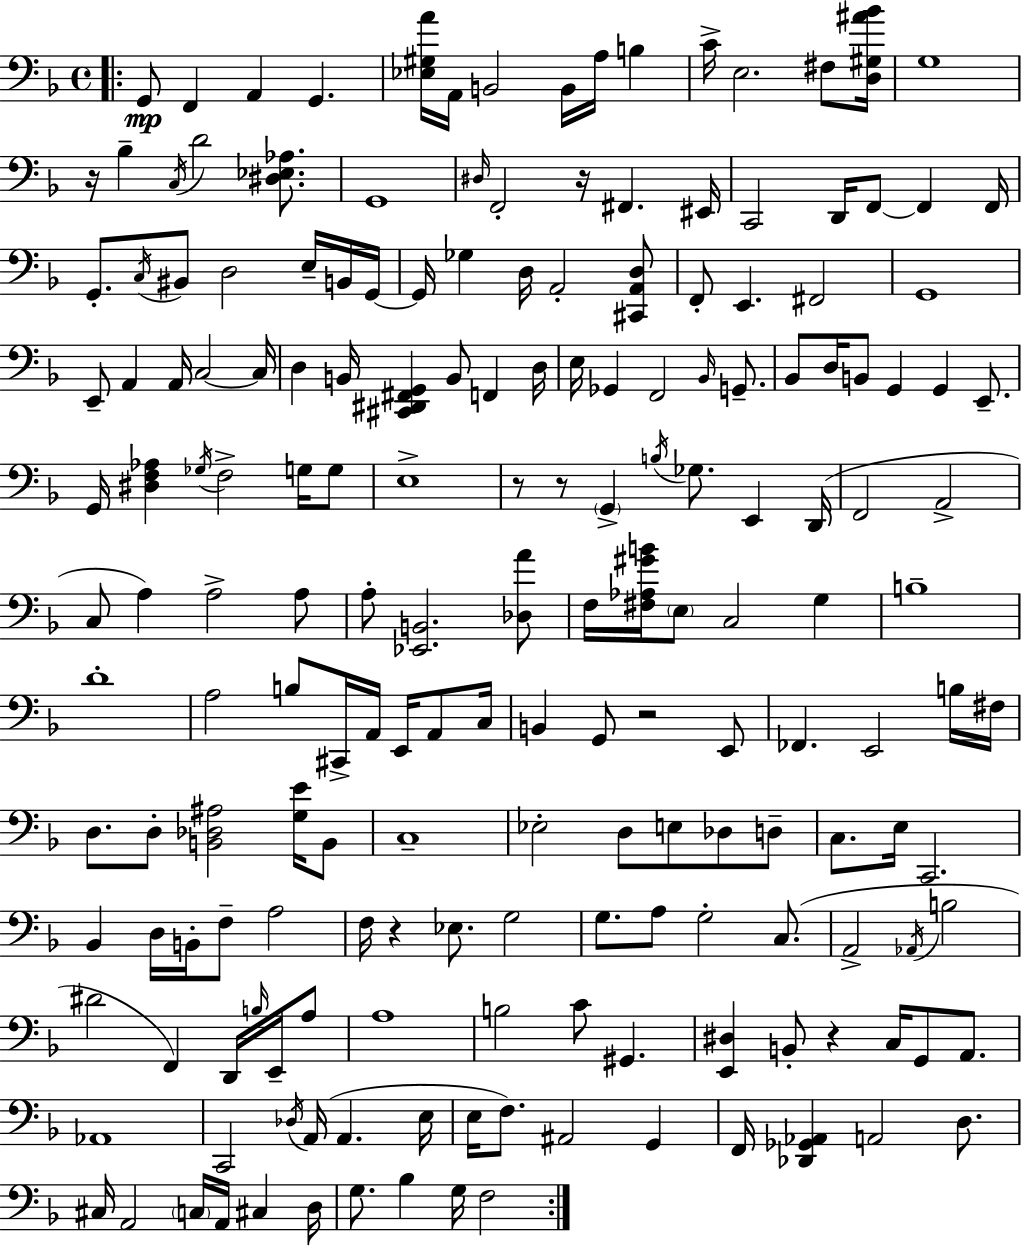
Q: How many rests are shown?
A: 7